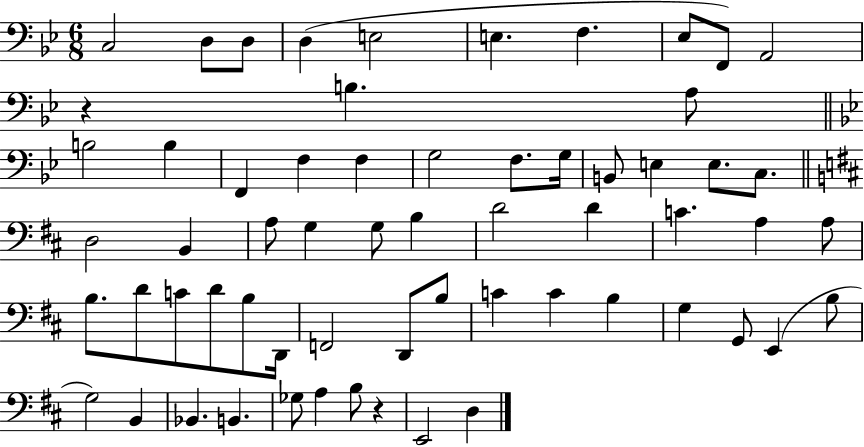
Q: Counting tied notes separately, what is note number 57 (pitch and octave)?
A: A3